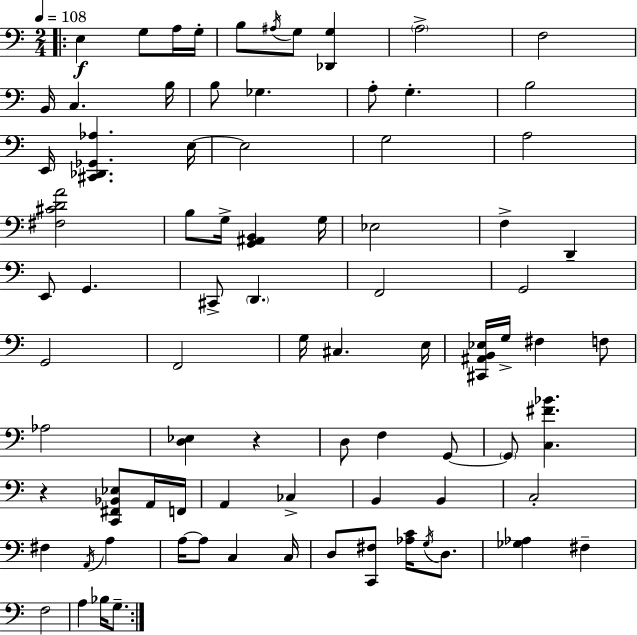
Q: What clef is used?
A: bass